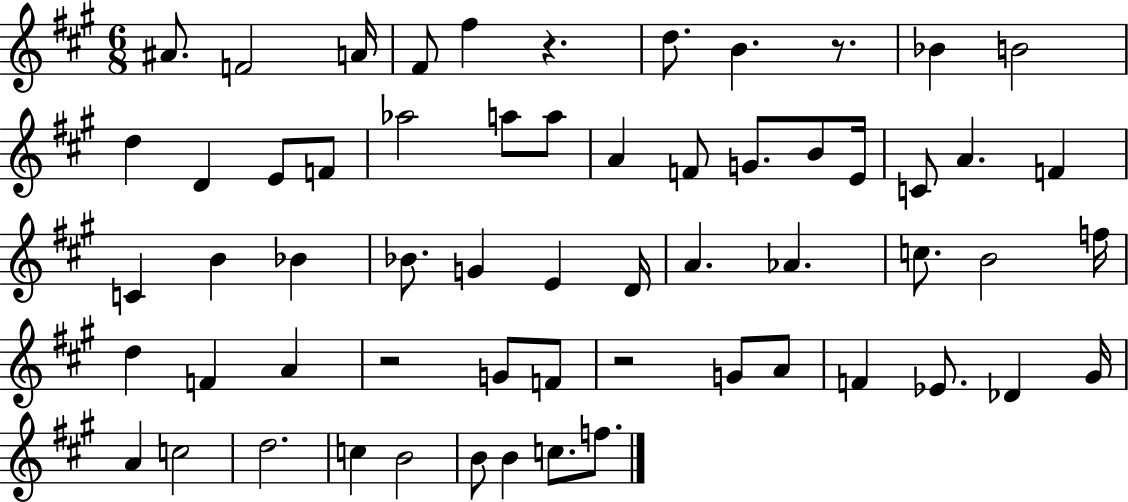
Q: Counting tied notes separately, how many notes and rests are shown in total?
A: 60